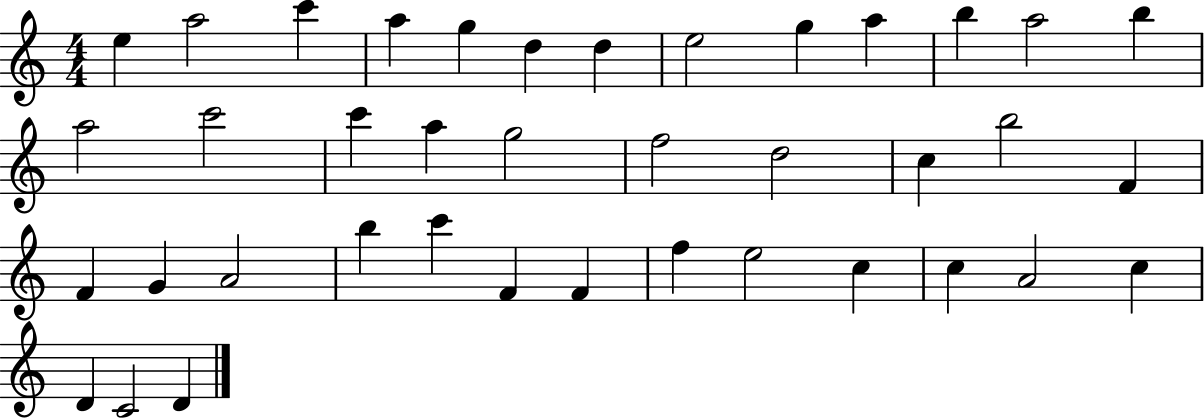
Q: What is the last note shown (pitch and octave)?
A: D4